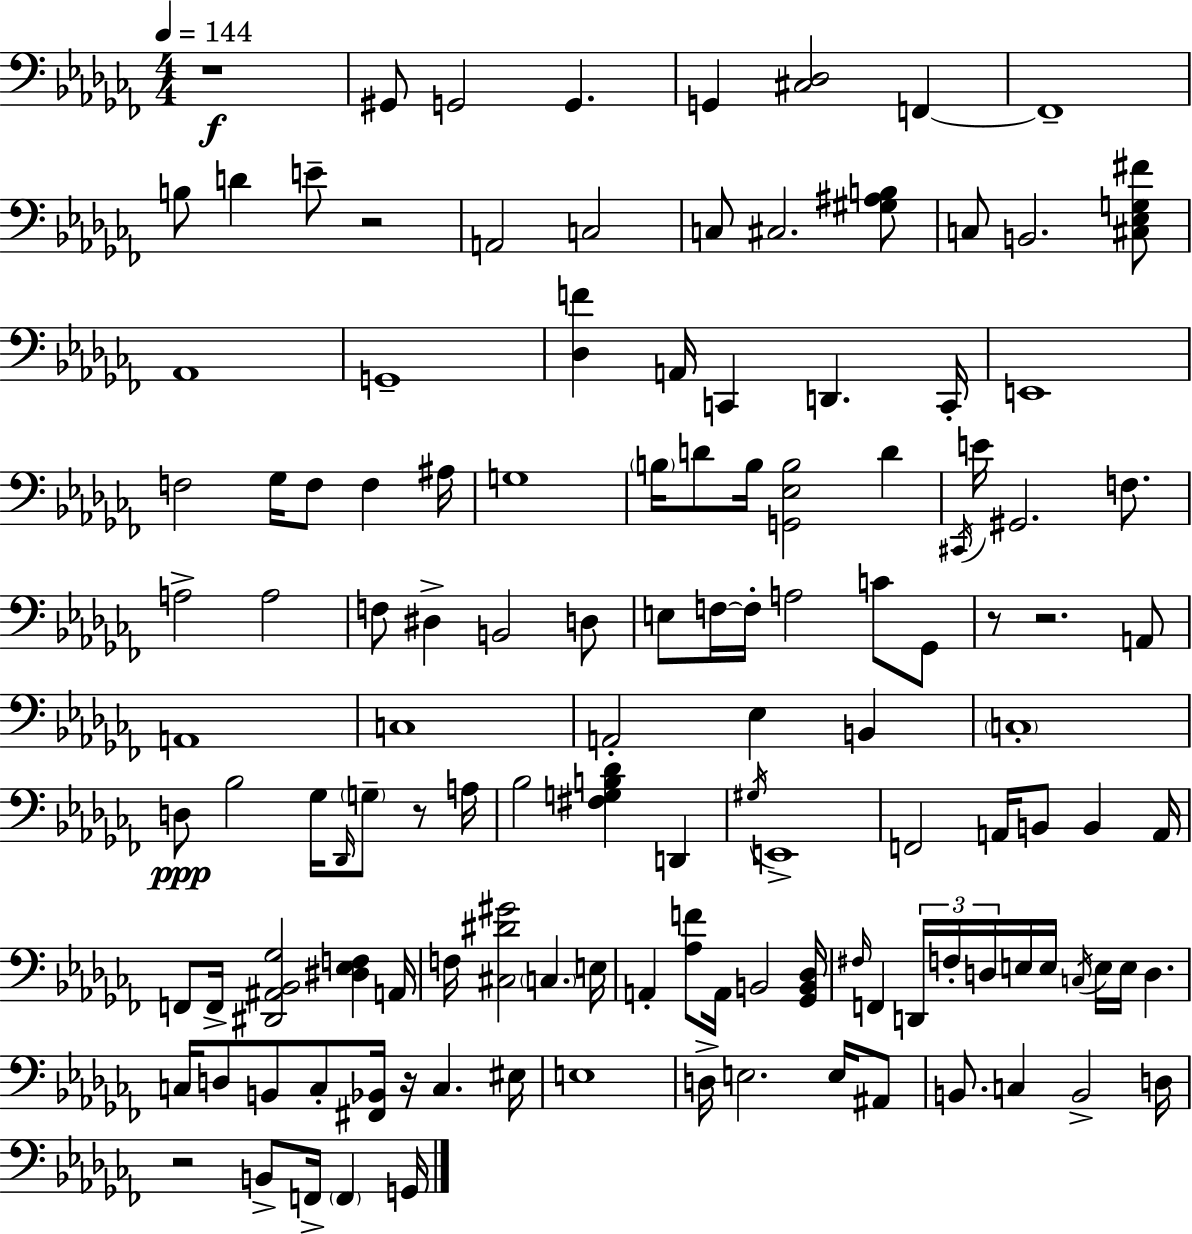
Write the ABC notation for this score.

X:1
T:
M:4/4
L:1/8
Q:1/4=144
K:Abm clef=bass
!f!z8 | ^G,, =G,,4 =G,,3 | =G,,2 [^C,D,]4 =F,,2- | !tenuto!=F,,8 |
=B, =D2 !tenuto!=E z4 | =A,,4 =C,4 | =C, ^C,6 [^G,^A,=B,] | =C, =B,,6 [^C,E,=G,^F] |
A,,8 | !tenuto!=G,,8 | [D,=F]2 =A,,/2 =C,,2 =D,,3 .=C,,/2 | =E,,8 |
=F,4 G,/2 =F, =F,2 ^A,/2 | =G,8 | =B,/2 =D =B,/2 [=G,,E,=B,]4 =D2 | {/^C,,/2} =E/2 ^G,,6 =F,3/2 |
!accent!=A,4 =A,4 | =F, !accent!^D,2 =B,,4 =D, | =E, =F,/2- .=F,/2 =A,4 =C G,, | z z6 =A,, |
=A,,8 | =C,8 | .=A,,4 E,2 =B,,2 | .=C,8 |
!ppp!=D, B,4 G,/2 {_D,,/2} !tenuto!=G, z =A,/2 | B,4 [^F,=G,=B,D]2 =D,,2 | {/^G,/2} !accent!=E,,8 | =F,,4 =A,,/2 =B,, =B,,2 =A,,/2 |
=F,, !accent!=F,,/2 [^D,,^A,,B,,G,]4 [^D,E,=F,]2 =A,,/2 | =F,/2 [^C,^D^G]4 =C,3 =E,/2 | .=A,,2 [_A,=F] =A,,/2 =B,,4 [G,,=B,,D,]/2 | {^F,/2} =F,,2 (3=D,,/2 .=F,/2 =D,/2 =E,/2 =E,/2 {/=C,/2} =E,/2 =E,/2 =D,3 |
=C,/2 =D, =B,, .=C, [^F,,_B,,]/2 z/2 =C,3 ^E,/2 | =E,8 | !accent!=D,/2 =E,6 =E,/2 ^A,, | =B,,3/2 =C,2 !accent!=B,,4 =D,/2 |
z4 !accent!=B,, !accent!=F,,/2 =F,,2 =G,,/2 |]